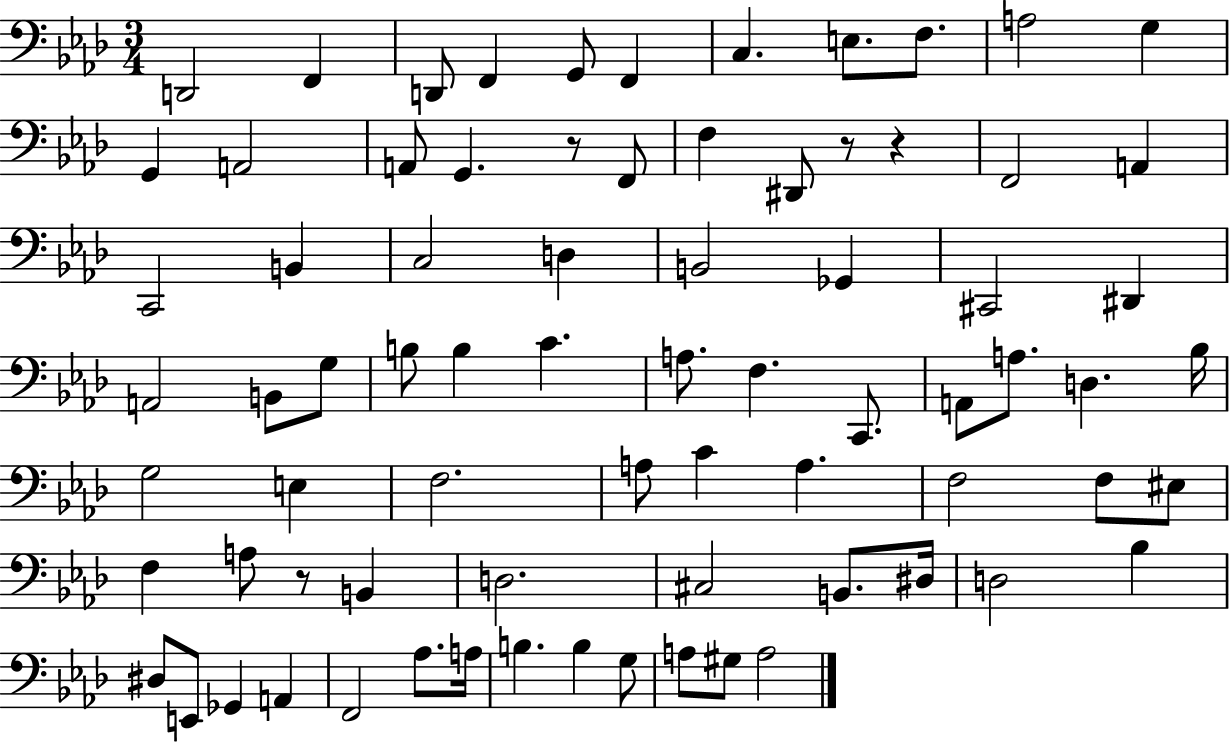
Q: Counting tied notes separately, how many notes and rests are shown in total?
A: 76